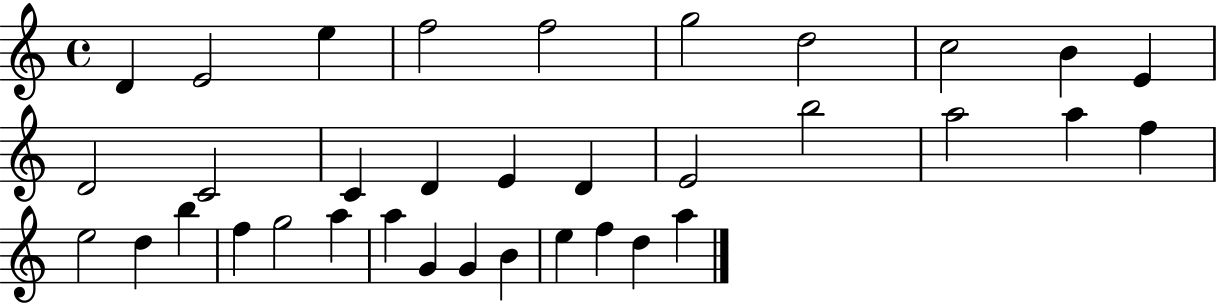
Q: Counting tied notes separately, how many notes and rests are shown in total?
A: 35